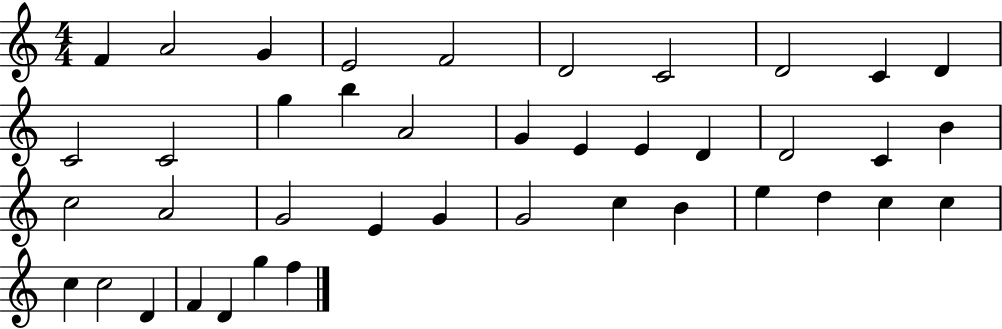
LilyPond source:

{
  \clef treble
  \numericTimeSignature
  \time 4/4
  \key c \major
  f'4 a'2 g'4 | e'2 f'2 | d'2 c'2 | d'2 c'4 d'4 | \break c'2 c'2 | g''4 b''4 a'2 | g'4 e'4 e'4 d'4 | d'2 c'4 b'4 | \break c''2 a'2 | g'2 e'4 g'4 | g'2 c''4 b'4 | e''4 d''4 c''4 c''4 | \break c''4 c''2 d'4 | f'4 d'4 g''4 f''4 | \bar "|."
}